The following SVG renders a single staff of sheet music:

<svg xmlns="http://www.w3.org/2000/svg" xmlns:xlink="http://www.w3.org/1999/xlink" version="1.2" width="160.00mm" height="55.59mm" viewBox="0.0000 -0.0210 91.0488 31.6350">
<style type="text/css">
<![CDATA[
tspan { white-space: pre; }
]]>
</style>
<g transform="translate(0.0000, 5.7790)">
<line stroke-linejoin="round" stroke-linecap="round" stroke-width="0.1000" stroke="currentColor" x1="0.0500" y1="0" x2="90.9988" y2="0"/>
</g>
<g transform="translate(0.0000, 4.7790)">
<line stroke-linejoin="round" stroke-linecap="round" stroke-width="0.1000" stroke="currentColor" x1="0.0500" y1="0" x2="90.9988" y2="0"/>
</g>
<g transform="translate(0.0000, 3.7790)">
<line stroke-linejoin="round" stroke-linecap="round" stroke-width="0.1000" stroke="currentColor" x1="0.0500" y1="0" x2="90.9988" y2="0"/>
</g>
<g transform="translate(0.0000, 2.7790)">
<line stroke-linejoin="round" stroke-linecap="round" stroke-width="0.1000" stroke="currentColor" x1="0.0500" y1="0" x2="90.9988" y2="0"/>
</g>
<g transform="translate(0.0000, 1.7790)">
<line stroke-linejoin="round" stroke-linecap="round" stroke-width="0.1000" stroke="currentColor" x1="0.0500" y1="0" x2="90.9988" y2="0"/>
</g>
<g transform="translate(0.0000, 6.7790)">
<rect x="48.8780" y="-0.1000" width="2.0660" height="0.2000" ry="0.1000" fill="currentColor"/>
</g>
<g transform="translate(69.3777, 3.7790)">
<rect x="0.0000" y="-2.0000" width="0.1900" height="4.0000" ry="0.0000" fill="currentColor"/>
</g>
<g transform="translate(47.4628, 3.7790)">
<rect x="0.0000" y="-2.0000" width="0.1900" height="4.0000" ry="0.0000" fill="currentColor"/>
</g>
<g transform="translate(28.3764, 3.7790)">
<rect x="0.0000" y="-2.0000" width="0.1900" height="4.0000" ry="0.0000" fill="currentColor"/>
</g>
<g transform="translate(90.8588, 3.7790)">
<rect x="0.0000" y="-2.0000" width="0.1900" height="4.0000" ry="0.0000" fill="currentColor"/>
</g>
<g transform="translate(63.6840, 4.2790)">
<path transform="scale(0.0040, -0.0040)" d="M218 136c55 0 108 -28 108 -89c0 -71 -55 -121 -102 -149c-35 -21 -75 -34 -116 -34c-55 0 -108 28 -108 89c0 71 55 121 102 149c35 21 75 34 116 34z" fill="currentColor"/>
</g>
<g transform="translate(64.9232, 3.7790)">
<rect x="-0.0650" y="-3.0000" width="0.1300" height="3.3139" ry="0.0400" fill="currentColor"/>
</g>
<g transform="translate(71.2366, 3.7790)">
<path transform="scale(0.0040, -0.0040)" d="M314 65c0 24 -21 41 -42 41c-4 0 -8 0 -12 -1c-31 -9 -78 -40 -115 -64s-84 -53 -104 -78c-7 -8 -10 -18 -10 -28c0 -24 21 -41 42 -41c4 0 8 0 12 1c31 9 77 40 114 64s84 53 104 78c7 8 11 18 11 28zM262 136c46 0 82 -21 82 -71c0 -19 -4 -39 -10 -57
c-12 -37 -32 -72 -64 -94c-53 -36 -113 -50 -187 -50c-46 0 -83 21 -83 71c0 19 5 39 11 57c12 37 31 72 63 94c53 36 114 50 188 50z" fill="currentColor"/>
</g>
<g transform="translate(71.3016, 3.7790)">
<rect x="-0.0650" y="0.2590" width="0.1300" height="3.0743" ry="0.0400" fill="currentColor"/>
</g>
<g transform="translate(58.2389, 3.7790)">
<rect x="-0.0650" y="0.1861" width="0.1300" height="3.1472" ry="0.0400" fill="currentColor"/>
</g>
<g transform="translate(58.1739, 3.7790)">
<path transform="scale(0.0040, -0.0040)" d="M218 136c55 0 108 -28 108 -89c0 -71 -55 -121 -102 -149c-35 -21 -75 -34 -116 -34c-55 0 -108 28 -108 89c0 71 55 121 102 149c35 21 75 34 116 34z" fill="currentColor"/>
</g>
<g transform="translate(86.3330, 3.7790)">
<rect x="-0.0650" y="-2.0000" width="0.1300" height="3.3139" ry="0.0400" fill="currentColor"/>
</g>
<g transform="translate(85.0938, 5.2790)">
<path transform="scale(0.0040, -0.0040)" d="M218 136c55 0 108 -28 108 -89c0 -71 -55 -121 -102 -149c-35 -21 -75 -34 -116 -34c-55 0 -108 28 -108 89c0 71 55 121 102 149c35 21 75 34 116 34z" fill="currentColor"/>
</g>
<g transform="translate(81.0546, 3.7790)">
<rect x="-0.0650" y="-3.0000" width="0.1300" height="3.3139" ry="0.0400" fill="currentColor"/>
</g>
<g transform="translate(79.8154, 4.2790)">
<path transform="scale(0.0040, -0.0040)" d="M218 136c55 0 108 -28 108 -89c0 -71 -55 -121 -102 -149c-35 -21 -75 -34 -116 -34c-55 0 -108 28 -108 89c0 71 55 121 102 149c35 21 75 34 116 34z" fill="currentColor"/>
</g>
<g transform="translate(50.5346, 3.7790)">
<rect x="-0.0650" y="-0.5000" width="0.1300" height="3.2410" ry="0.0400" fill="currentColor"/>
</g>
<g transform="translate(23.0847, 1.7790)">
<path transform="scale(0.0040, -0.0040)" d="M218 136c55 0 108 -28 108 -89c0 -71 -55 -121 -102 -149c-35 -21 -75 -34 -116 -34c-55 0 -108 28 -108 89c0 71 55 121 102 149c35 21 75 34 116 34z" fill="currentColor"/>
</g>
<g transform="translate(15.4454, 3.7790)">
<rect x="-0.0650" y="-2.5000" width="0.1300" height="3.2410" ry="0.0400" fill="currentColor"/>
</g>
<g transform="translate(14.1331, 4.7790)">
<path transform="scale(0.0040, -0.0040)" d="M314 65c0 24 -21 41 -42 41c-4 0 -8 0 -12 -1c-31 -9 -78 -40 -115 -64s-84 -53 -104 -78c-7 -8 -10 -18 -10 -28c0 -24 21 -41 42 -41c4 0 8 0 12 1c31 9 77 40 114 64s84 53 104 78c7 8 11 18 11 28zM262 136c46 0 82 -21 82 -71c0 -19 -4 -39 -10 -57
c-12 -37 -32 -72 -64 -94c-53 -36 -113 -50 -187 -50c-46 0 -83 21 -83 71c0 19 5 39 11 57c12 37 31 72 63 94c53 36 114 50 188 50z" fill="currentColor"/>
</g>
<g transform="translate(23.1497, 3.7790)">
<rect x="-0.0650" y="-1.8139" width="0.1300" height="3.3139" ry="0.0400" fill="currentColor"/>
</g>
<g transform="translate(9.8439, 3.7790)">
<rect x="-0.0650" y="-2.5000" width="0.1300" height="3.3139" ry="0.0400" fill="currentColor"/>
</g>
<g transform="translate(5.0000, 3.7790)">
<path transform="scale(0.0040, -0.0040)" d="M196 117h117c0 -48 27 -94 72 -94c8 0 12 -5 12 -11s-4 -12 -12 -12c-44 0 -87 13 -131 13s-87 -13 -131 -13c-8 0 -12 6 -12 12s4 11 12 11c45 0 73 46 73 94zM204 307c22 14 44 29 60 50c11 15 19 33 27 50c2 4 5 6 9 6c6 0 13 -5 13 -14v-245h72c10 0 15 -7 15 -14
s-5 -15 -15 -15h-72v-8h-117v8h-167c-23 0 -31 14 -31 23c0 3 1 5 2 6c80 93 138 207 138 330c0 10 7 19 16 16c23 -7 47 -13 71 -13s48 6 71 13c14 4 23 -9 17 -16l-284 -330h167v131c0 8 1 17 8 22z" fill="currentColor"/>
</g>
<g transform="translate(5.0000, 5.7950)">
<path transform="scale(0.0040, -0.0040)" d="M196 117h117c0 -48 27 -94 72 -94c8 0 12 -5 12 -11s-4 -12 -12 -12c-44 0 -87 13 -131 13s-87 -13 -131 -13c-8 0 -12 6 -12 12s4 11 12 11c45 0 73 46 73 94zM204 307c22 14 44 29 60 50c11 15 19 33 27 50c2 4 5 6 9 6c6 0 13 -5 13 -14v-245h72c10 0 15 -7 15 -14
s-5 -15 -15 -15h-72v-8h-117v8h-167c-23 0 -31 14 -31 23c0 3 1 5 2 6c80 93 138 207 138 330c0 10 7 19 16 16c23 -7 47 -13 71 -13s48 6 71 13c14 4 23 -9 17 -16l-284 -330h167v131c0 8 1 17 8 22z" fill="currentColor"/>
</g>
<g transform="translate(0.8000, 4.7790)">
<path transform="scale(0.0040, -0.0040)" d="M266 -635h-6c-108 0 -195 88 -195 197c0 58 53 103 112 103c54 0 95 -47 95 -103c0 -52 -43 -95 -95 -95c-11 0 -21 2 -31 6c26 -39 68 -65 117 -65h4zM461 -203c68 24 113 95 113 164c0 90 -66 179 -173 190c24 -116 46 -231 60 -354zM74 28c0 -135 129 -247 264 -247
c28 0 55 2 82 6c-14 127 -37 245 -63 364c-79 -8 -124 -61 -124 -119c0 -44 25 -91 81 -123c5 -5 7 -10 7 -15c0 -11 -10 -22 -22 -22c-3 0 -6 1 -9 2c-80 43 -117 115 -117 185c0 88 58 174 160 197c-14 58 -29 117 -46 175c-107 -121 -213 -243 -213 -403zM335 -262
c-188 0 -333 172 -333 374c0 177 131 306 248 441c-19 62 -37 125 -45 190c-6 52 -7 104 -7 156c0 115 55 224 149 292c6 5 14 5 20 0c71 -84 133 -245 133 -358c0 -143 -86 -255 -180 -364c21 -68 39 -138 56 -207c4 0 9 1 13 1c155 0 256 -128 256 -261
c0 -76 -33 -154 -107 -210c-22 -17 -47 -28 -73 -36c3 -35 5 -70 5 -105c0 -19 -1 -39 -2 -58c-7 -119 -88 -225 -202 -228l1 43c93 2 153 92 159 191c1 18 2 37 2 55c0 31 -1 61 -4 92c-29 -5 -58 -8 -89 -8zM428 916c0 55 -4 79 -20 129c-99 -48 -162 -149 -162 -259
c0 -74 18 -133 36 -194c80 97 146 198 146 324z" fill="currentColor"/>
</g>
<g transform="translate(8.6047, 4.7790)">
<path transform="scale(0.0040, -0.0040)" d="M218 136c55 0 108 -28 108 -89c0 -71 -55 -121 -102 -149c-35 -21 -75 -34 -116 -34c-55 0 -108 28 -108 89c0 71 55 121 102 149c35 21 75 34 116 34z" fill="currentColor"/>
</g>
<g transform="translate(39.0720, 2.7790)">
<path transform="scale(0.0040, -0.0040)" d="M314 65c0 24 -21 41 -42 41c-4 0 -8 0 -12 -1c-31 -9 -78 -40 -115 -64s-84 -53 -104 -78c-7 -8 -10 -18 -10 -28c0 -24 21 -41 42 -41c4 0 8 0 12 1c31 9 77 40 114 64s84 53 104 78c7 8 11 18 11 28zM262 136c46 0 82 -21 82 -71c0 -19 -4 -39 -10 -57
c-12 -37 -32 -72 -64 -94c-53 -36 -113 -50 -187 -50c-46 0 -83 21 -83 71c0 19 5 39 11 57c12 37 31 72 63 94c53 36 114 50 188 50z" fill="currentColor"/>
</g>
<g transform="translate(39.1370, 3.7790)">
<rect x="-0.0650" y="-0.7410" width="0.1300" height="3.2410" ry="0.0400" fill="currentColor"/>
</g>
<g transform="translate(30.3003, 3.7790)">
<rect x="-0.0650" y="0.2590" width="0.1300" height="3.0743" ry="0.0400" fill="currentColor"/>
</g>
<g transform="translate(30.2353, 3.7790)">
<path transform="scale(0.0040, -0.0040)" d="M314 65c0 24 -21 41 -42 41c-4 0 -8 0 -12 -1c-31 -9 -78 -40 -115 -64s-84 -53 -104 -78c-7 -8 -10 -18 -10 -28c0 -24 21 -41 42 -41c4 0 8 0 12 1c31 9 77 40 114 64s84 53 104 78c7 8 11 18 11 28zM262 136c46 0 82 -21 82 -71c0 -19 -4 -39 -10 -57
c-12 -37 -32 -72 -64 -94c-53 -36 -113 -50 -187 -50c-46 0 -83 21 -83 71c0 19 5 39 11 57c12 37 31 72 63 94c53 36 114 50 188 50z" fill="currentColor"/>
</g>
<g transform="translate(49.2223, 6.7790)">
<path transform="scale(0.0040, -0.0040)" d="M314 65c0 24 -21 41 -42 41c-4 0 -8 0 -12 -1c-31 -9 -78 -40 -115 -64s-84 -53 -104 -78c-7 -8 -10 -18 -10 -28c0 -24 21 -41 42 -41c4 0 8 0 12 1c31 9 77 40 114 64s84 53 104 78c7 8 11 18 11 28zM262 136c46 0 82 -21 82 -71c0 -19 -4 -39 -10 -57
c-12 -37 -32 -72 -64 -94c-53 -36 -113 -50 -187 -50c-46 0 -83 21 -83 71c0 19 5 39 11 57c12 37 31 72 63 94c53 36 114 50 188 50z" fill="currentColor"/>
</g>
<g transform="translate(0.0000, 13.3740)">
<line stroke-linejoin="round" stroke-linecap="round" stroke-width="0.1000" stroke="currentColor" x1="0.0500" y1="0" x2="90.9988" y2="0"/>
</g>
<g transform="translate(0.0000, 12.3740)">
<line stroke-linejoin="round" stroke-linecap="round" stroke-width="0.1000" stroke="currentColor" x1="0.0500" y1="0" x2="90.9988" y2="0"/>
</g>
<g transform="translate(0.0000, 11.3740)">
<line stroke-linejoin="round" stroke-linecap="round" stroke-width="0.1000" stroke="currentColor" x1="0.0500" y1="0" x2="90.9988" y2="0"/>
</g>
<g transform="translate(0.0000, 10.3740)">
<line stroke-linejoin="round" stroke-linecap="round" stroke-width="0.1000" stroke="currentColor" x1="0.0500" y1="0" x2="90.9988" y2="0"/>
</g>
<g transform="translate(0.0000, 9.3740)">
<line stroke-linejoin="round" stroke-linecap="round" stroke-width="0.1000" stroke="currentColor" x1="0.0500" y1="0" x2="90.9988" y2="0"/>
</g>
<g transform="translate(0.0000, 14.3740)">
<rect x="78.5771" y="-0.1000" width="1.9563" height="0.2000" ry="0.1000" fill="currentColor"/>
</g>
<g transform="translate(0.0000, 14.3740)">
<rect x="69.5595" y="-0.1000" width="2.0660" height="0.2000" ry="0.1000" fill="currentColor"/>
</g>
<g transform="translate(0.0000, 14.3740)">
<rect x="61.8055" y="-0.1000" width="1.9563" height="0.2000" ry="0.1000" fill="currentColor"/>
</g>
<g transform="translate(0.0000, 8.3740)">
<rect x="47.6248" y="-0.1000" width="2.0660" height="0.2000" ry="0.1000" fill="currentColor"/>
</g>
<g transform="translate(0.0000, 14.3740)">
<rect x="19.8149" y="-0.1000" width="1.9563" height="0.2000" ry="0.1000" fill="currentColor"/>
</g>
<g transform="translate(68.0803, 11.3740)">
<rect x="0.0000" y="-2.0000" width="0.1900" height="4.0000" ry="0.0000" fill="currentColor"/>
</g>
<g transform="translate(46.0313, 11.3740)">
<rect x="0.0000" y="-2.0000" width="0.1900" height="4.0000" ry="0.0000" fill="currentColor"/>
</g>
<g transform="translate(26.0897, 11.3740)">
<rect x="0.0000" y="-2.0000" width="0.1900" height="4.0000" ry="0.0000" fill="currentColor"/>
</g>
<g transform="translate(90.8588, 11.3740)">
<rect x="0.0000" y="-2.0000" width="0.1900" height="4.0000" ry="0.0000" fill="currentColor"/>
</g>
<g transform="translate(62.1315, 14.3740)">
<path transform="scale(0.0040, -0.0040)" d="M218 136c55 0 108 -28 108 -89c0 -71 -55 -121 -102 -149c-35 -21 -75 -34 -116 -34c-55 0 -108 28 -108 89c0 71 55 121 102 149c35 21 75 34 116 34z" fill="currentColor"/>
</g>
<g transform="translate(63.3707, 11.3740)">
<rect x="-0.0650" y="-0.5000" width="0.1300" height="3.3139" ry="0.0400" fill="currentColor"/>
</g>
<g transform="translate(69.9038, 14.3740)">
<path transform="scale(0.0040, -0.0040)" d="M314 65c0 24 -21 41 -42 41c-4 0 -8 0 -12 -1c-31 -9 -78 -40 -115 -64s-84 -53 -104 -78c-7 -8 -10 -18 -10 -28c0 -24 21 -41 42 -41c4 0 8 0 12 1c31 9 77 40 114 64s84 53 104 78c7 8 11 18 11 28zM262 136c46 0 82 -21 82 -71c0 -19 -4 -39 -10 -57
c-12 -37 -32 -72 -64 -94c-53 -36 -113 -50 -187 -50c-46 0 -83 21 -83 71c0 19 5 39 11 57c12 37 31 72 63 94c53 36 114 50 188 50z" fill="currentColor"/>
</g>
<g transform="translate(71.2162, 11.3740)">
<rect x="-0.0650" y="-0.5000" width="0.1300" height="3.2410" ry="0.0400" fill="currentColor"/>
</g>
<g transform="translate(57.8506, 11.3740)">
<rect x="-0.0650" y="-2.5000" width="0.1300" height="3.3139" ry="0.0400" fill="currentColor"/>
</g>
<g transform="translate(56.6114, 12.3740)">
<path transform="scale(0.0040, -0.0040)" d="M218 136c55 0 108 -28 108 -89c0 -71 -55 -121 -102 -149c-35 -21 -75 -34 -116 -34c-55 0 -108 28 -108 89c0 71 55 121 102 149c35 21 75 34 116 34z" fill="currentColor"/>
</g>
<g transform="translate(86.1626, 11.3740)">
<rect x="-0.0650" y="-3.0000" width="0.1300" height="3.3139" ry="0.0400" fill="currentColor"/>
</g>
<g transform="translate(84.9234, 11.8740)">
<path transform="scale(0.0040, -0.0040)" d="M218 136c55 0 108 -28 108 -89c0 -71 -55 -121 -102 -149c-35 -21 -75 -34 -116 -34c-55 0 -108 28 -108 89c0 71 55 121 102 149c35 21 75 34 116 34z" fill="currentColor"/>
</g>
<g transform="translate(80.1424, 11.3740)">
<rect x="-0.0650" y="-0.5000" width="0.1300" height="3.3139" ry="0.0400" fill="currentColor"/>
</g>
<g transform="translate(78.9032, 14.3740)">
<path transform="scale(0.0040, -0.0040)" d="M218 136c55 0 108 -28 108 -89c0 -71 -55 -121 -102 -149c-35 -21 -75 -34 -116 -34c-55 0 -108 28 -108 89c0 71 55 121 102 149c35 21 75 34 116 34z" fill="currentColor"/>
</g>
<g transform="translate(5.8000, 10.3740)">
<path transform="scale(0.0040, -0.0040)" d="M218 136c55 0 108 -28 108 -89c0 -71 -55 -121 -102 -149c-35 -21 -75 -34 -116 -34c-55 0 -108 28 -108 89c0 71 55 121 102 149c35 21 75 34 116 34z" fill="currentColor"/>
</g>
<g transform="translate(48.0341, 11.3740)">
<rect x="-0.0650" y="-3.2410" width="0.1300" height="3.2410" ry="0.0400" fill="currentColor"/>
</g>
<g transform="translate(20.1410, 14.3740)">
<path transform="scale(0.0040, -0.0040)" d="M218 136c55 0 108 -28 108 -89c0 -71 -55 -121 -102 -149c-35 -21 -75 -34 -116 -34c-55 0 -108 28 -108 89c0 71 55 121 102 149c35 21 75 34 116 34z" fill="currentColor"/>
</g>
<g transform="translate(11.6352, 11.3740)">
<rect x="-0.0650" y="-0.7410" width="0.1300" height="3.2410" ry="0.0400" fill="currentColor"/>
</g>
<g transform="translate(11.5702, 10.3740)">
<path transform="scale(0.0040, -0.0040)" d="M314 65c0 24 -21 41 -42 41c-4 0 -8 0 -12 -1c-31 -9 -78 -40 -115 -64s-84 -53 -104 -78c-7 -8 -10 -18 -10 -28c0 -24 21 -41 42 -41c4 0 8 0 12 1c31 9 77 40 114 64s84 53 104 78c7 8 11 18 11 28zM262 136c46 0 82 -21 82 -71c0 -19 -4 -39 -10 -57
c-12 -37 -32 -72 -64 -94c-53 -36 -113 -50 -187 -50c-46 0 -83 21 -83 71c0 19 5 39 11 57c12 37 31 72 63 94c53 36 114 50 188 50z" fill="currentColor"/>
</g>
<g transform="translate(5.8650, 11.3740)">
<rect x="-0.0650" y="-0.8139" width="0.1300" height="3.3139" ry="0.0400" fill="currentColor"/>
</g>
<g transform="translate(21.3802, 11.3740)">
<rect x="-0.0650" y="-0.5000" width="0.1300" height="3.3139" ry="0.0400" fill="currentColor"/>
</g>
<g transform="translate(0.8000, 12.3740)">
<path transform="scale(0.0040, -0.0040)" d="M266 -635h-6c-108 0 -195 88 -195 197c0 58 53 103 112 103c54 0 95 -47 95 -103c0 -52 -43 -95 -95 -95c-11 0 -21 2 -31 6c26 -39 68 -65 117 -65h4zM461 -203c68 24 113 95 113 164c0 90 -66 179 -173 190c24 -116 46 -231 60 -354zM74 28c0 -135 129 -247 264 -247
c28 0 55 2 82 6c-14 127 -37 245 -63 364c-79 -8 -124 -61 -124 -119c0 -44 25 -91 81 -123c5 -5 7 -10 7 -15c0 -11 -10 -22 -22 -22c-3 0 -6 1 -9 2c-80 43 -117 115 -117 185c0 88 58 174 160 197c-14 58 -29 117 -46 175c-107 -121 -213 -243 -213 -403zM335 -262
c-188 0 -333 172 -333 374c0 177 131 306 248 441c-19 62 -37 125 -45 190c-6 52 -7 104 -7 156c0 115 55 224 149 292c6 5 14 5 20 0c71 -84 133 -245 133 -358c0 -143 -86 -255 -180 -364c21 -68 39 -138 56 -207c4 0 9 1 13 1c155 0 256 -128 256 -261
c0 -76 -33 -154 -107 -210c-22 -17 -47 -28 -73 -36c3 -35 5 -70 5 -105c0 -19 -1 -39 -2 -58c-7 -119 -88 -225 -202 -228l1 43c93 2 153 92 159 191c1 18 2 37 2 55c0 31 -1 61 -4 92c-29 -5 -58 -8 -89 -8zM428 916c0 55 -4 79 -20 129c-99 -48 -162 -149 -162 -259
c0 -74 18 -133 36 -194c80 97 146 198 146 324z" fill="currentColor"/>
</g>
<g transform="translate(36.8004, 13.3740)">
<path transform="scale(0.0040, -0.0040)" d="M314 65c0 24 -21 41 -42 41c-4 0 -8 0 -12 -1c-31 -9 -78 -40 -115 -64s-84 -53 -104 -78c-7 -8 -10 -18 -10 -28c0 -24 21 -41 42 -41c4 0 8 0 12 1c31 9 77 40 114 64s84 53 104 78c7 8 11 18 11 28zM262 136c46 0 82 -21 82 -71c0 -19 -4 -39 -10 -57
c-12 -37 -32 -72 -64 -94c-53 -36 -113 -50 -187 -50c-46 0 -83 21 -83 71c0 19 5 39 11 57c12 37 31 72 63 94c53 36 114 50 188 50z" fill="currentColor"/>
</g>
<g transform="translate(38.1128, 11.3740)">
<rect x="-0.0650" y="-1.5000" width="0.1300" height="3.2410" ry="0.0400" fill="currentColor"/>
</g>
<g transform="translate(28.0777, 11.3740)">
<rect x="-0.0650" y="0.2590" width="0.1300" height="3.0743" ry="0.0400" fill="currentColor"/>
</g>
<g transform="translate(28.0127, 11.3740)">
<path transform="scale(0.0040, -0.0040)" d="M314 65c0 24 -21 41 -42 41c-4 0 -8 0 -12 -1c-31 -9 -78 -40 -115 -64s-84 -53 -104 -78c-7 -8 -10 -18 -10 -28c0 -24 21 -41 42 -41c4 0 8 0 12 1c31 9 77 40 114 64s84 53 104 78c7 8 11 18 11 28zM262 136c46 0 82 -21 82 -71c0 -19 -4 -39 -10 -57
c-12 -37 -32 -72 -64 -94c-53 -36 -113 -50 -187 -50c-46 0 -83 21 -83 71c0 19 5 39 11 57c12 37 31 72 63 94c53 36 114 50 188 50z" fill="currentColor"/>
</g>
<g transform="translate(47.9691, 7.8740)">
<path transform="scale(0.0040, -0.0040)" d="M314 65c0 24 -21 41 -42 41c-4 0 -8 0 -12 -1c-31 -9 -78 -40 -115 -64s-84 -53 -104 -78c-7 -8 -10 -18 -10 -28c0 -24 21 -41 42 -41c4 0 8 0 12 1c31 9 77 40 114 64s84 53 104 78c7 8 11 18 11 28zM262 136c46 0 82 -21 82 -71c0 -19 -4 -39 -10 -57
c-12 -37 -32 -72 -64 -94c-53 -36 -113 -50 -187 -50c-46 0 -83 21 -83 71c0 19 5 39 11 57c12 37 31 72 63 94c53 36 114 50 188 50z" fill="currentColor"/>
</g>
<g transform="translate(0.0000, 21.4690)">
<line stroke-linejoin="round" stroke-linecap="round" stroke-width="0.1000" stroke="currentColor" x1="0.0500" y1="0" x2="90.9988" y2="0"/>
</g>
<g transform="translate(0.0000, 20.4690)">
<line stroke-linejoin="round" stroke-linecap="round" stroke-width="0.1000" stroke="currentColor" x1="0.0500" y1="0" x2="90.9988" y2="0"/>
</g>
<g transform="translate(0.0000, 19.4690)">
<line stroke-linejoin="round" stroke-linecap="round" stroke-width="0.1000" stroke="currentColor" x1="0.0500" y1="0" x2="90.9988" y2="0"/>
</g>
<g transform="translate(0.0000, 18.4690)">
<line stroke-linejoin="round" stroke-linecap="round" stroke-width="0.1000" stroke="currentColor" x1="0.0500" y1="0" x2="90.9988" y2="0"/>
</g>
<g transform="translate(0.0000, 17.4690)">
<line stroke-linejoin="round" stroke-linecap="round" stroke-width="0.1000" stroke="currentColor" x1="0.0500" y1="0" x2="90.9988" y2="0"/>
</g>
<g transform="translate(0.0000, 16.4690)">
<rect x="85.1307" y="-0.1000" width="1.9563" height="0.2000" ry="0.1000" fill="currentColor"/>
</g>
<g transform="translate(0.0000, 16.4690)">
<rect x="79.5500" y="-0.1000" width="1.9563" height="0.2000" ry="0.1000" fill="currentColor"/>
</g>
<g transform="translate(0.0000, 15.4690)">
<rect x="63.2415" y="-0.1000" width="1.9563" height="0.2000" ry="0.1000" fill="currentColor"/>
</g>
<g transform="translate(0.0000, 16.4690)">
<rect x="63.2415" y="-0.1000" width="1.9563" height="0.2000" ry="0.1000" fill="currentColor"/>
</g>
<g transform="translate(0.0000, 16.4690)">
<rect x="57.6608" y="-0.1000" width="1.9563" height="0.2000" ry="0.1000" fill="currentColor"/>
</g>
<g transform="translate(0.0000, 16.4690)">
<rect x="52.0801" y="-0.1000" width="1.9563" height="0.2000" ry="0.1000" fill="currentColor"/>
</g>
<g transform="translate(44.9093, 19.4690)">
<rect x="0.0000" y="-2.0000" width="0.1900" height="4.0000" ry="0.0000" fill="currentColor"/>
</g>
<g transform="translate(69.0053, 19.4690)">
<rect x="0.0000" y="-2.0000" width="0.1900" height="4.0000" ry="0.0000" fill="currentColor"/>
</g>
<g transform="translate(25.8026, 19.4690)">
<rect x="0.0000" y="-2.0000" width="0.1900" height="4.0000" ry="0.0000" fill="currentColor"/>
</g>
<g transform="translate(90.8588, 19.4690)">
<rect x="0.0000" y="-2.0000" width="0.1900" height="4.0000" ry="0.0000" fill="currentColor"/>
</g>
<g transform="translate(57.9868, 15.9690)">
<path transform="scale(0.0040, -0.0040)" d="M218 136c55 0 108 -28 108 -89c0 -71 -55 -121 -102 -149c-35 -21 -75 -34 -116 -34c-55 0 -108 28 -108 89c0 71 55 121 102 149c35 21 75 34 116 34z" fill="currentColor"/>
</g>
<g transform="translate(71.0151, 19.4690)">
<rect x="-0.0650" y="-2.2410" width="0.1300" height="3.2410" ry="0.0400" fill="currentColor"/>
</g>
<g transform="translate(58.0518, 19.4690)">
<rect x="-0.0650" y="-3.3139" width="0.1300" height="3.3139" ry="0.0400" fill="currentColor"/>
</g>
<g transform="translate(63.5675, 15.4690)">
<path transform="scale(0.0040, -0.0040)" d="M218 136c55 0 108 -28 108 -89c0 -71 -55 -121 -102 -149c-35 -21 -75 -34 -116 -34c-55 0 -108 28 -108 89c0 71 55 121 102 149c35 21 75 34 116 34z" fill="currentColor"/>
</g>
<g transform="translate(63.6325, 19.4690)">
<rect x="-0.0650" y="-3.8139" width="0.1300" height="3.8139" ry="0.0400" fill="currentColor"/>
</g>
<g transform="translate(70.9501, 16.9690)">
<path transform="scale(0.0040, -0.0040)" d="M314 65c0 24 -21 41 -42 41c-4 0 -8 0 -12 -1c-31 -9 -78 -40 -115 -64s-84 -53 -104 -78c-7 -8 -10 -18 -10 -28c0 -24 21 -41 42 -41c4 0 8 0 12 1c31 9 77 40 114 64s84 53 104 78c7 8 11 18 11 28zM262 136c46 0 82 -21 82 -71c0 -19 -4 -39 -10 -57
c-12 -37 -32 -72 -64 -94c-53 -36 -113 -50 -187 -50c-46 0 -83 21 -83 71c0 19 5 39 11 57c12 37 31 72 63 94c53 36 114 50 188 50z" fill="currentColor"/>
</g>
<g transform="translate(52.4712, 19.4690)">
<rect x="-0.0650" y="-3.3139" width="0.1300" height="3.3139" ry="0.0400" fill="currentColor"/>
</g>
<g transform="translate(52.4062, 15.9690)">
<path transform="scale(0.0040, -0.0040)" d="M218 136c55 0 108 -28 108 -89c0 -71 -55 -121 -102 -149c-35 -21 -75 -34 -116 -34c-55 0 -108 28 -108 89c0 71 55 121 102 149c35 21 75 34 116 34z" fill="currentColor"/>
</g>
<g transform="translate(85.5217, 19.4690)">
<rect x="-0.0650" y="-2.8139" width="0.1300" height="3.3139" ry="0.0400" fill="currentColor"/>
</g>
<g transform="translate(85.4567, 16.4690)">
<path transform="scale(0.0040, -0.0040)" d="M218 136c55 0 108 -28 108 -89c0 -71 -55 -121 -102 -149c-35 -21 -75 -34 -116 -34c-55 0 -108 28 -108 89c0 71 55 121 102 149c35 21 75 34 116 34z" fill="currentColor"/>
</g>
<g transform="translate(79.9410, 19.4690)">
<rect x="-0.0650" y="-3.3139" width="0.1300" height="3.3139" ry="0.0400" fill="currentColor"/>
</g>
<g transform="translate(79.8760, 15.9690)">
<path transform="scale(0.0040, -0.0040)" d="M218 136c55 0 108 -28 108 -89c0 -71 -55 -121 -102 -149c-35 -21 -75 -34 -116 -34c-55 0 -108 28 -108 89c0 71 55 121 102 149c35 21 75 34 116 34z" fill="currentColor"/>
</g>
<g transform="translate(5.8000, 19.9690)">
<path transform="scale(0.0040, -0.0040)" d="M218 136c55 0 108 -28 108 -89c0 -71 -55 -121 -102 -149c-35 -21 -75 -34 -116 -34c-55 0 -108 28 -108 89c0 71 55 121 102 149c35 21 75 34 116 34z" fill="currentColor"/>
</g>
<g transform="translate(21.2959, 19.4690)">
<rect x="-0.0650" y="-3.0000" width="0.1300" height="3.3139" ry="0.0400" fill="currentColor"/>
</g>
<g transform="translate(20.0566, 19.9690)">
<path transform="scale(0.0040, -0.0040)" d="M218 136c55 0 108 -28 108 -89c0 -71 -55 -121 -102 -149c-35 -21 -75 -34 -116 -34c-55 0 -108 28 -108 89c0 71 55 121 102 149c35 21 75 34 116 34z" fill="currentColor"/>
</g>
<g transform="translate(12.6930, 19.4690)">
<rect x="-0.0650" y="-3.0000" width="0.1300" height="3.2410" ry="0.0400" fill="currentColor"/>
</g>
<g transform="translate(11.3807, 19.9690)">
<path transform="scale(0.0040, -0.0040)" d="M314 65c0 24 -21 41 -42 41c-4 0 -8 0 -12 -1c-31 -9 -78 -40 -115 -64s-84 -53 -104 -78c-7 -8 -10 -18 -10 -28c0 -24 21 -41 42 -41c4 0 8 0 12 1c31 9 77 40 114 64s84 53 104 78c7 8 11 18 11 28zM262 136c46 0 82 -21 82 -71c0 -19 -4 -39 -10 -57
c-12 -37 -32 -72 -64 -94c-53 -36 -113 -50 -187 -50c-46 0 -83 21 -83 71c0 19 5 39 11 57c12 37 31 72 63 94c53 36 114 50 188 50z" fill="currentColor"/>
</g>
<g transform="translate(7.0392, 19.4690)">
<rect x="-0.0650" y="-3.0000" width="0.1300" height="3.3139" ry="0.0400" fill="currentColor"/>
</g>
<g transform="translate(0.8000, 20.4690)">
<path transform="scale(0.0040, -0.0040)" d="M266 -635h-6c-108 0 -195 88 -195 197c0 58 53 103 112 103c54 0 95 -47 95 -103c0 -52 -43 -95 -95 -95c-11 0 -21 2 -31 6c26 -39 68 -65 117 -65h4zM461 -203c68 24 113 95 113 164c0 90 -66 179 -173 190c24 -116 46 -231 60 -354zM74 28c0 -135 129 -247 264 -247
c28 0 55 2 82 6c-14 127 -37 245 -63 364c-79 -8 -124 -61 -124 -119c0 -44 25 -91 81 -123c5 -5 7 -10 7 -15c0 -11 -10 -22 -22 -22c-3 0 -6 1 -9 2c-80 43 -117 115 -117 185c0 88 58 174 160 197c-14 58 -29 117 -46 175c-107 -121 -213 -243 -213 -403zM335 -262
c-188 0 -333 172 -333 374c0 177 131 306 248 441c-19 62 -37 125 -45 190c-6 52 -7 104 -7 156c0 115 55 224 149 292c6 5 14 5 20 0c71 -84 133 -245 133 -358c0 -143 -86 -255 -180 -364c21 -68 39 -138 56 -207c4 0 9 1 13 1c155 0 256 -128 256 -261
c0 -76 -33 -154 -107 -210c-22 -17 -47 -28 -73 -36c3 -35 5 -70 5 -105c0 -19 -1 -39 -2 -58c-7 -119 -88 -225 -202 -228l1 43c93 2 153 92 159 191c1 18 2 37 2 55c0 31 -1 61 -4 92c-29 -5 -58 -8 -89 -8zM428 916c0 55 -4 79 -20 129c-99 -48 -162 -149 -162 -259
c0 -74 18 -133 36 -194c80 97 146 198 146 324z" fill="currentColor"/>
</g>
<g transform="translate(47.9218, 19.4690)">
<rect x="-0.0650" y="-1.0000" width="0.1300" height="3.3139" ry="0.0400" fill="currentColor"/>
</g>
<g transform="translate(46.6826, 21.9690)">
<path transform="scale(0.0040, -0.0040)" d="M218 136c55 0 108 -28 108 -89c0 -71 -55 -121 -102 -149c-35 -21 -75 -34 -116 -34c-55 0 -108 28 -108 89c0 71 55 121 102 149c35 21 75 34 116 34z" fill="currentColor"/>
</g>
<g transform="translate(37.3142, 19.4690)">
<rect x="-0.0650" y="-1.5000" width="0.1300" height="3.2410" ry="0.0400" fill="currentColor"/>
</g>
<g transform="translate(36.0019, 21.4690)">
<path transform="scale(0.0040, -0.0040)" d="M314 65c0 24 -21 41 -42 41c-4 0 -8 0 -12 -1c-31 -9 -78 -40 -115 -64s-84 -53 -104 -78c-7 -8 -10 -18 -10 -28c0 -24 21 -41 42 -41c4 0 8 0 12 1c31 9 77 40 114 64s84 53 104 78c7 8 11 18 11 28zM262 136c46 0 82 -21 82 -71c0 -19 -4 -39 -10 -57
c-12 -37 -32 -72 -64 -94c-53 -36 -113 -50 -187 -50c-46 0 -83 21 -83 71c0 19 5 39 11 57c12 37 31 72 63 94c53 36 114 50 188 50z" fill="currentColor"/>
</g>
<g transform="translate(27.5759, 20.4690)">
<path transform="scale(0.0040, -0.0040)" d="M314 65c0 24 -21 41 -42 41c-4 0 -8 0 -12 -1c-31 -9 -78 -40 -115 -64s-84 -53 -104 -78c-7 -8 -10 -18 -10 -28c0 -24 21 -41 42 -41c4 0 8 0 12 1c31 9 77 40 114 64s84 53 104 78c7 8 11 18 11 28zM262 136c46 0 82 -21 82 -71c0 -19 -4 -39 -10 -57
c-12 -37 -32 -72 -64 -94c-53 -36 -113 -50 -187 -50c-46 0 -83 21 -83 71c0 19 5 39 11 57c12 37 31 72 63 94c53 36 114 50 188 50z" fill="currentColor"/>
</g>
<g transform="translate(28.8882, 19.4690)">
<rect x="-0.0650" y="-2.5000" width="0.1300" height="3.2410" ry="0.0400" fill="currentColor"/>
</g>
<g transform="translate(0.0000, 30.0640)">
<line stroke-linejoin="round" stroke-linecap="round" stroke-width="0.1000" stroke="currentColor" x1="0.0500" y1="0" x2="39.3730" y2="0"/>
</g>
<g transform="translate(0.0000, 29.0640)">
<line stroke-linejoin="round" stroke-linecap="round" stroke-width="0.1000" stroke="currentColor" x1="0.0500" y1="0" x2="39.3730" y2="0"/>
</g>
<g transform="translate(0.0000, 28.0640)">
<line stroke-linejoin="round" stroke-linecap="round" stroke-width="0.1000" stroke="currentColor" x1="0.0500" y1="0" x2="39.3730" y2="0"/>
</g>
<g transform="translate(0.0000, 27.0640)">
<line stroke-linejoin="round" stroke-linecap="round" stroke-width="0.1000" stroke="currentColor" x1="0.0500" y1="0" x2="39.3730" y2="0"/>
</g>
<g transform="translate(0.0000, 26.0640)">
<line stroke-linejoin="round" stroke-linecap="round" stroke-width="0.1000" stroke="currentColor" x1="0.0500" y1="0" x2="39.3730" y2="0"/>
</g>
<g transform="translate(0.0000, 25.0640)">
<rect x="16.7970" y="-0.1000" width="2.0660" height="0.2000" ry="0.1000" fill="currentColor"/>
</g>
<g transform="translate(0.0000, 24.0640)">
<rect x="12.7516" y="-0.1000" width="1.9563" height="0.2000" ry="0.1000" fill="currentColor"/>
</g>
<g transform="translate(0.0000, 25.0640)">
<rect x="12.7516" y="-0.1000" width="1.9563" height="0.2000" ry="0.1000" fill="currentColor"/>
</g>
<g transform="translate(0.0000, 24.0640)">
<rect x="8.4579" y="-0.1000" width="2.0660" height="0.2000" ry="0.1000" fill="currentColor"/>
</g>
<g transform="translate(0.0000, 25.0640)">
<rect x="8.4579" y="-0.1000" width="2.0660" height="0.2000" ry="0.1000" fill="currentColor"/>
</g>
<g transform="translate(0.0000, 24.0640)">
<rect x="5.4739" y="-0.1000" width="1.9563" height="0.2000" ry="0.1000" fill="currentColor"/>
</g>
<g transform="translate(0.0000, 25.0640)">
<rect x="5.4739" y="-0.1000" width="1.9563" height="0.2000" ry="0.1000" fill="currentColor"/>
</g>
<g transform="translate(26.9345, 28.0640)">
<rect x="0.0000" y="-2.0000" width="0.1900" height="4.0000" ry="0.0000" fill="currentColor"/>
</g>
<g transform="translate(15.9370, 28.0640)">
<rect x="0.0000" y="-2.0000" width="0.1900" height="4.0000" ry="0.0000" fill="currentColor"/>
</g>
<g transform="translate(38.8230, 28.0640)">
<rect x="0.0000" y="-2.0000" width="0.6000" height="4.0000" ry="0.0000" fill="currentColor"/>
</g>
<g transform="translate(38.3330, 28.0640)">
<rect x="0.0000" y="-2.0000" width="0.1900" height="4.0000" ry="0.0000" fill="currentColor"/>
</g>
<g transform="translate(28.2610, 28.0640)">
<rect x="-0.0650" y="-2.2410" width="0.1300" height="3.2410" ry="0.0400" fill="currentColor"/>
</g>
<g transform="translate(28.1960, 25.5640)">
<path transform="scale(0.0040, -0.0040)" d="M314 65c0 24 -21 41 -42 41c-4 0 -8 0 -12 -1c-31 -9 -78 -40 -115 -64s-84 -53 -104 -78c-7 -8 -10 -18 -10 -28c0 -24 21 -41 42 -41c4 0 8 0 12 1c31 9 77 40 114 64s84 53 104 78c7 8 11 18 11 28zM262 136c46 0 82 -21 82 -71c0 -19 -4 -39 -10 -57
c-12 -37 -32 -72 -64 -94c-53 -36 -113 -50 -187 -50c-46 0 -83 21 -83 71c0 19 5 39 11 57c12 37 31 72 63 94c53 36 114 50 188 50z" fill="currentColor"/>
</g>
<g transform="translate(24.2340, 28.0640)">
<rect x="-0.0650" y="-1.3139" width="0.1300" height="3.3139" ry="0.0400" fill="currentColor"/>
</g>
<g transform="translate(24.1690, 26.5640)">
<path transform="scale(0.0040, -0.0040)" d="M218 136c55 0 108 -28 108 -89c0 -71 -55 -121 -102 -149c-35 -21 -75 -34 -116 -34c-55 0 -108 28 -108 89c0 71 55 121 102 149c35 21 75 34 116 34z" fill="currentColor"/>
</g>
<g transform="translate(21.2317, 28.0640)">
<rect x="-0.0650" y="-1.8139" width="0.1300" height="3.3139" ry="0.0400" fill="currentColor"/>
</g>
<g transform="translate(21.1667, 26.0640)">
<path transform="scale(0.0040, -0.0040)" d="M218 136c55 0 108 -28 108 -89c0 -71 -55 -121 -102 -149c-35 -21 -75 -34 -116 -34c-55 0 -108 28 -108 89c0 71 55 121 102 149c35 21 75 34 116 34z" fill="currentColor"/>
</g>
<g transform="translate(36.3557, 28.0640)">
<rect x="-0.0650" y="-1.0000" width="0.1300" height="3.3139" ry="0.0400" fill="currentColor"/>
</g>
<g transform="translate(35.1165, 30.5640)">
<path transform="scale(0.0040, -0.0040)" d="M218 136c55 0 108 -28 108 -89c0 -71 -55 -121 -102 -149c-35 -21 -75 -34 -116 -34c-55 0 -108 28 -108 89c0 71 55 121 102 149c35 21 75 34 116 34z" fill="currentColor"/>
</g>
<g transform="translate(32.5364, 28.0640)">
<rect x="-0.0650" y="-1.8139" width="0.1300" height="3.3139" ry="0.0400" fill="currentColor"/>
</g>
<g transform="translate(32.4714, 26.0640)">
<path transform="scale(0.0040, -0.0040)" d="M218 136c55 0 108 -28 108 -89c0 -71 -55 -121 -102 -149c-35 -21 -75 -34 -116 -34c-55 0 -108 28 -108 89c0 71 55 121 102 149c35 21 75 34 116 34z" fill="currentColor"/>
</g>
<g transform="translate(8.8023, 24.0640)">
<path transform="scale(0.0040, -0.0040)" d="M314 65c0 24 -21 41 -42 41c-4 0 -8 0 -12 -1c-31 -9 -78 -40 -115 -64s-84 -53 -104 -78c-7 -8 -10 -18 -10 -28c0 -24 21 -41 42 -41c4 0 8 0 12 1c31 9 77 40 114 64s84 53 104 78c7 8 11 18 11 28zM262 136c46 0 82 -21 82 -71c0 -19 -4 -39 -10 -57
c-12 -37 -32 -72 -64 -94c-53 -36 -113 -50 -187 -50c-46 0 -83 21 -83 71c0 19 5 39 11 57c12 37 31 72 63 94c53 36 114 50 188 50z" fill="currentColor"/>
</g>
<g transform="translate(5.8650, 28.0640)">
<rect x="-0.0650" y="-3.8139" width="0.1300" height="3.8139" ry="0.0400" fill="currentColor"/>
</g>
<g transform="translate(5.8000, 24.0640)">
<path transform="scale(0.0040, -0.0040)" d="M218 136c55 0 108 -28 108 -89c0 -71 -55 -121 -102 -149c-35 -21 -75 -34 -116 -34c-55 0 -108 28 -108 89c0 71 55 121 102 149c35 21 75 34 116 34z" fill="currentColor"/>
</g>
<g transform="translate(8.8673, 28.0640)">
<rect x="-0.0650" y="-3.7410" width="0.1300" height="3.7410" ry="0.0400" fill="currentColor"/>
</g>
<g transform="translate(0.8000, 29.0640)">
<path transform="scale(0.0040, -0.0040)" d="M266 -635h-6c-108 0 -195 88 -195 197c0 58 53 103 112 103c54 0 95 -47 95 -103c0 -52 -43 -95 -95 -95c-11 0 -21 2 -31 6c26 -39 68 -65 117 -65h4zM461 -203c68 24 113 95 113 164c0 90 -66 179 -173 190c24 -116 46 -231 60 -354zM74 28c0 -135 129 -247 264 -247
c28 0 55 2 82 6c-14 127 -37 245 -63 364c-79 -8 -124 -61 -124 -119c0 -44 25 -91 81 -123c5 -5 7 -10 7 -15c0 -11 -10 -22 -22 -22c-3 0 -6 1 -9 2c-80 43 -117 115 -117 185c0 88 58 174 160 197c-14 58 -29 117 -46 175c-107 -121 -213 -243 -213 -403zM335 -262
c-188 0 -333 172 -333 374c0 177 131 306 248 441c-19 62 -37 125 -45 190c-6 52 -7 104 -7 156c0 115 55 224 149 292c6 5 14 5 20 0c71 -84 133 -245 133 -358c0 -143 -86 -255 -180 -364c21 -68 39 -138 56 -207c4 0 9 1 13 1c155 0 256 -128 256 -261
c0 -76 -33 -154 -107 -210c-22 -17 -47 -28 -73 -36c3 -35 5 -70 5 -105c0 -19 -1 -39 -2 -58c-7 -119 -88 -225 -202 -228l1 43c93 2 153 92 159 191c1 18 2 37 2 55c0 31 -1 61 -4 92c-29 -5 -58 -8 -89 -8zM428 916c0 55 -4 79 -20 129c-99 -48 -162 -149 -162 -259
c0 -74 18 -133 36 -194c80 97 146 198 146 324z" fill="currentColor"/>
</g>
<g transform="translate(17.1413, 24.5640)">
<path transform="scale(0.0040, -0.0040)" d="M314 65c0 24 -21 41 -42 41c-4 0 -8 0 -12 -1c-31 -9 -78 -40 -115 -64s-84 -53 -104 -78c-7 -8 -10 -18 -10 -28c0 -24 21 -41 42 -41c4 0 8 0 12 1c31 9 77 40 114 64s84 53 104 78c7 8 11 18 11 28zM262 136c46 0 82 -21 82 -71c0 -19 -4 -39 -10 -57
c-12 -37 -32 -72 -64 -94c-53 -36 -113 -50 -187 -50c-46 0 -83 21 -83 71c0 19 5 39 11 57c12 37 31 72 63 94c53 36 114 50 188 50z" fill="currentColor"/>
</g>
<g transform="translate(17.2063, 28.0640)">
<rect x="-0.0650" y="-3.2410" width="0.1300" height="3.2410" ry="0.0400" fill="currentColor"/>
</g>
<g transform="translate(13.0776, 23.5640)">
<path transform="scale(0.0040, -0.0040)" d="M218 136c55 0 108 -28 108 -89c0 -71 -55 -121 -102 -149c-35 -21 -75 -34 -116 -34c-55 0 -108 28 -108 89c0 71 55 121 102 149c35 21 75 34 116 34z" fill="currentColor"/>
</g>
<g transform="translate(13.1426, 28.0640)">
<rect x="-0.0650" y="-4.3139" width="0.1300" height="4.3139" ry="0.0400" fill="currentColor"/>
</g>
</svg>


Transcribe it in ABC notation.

X:1
T:
M:4/4
L:1/8
K:C
G2 G4 f2 | B4 d4 | C4 B2 A2 | B4 A2 F2 |
d2 d4 C2 | B4 E4 | b4 G2 C2 | C4 C2 A2 |
A2 A4 A2 | G4 E4 | D2 b2 b2 c'2 | g4 b2 a2 |
c'2 c'4 d'2 | b4 f2 e2 | g4 f2 D2 |]